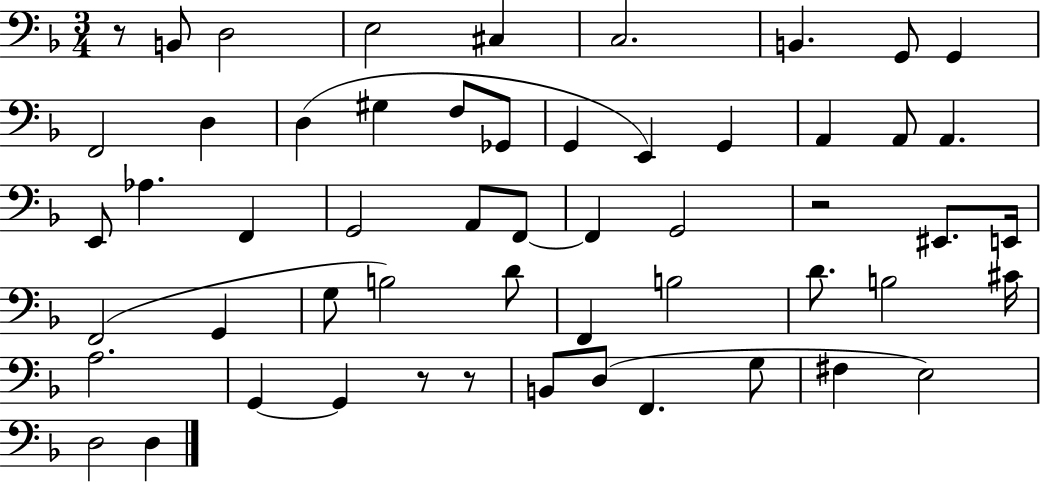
{
  \clef bass
  \numericTimeSignature
  \time 3/4
  \key f \major
  r8 b,8 d2 | e2 cis4 | c2. | b,4. g,8 g,4 | \break f,2 d4 | d4( gis4 f8 ges,8 | g,4 e,4) g,4 | a,4 a,8 a,4. | \break e,8 aes4. f,4 | g,2 a,8 f,8~ | f,4 g,2 | r2 eis,8. e,16 | \break f,2( g,4 | g8 b2) d'8 | f,4 b2 | d'8. b2 cis'16 | \break a2. | g,4~ g,4 r8 r8 | b,8 d8( f,4. g8 | fis4 e2) | \break d2 d4 | \bar "|."
}